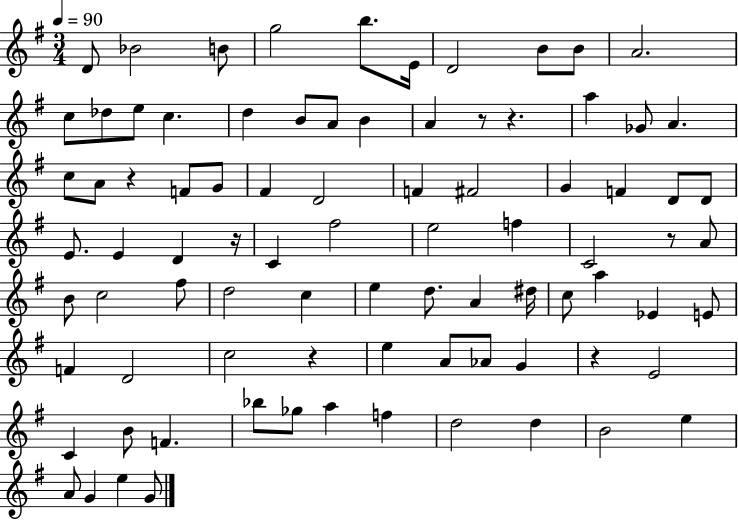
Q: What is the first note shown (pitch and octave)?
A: D4